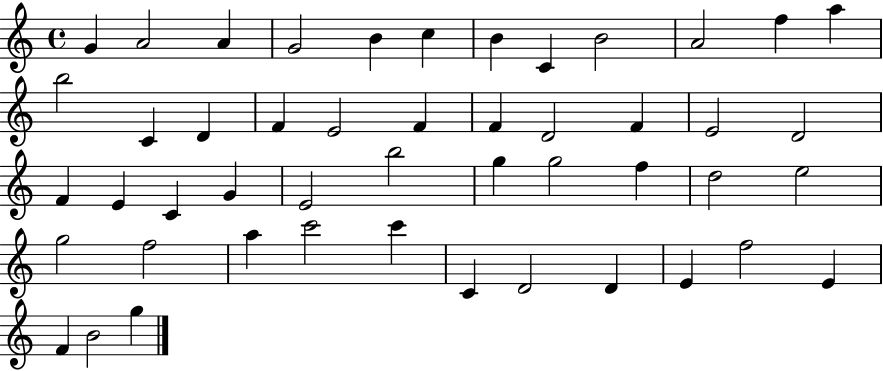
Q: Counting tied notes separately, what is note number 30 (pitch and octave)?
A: G5